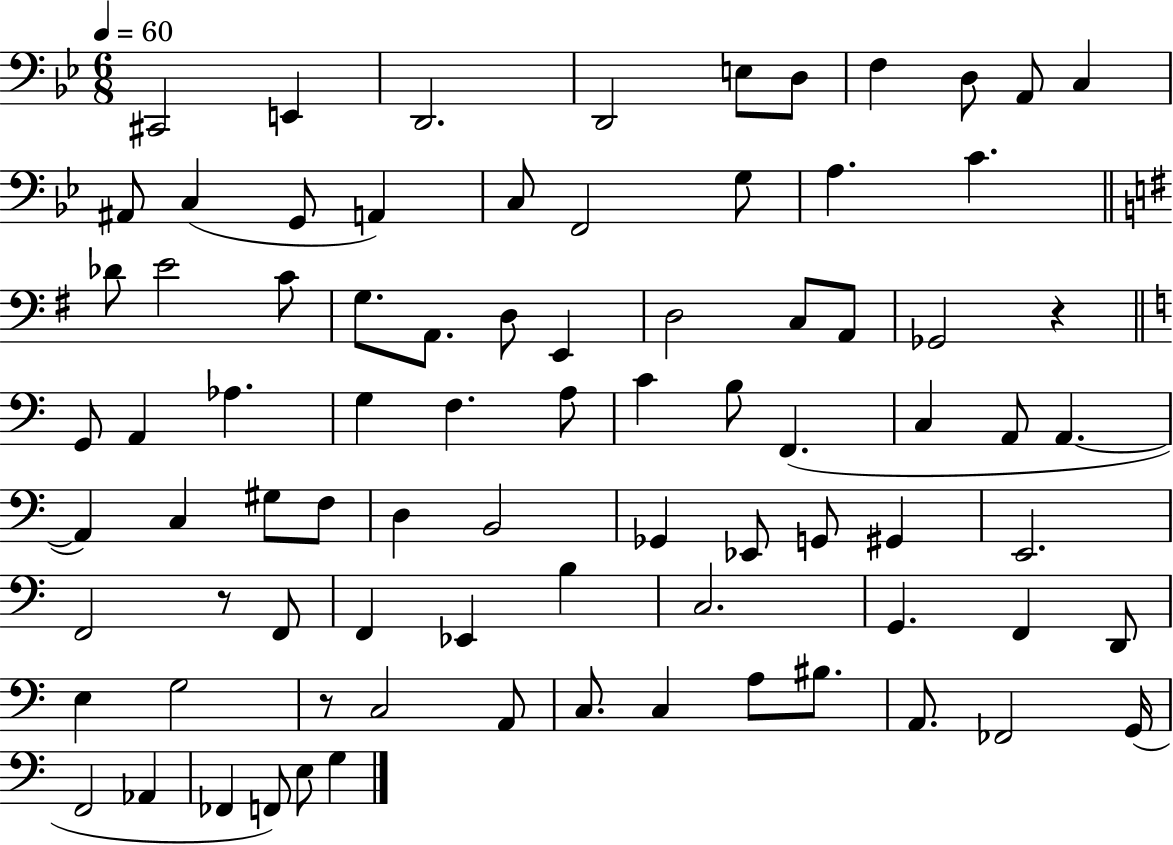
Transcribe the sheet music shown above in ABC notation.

X:1
T:
M:6/8
L:1/8
Q:1/4=60
K:Bb clef=bass
^C,,4 =E,,2 | D,,6 | D,,4 =E, D, | F,2 D, A,, C,2 |
^A,, (C,2 G,, =A,,2) | C, F,,4 G, | A,3 C3 ||
K:Em clef=bass
_D E4 C | G,3/2 A,,3/2 D, E,,2 | D,4 C, A,, | _G,,4 z2 ||
K:C clef=bass
G,, A,,2 _A,3 | G,2 F,3 A, | C2 B, (F,,3 | C,2 A,, A,,3- |
A,,2) C,2 ^G, F, | D,2 B,,4 | _G,,2 _E,, =G,, ^G,,2 | E,,6 |
F,,4 z F,, | F,,2 _E,,2 B,2 | C,6 | G,,3 F,,2 D,, |
E,2 G,4 | z C,4 A,, | C,3/2 C,2 A, ^B,3/2 | A,,3/2 _F,,4 (G,,/2 |
F,,4 _A,,2 | _F,,2 =F,,) E, G,2 |]